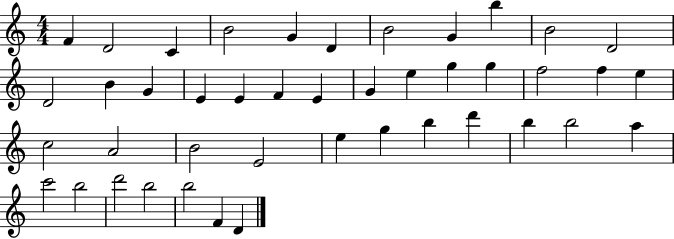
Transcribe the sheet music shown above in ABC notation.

X:1
T:
M:4/4
L:1/8
K:C
F2 D4 C2 | B4 G2 D2 | B4 G2 b2 | B4 D4 |
D4 B2 G2 | E2 E2 F2 E2 | G2 e2 g2 g2 | f4 f2 e2 |
c4 A4 | B4 E4 | e2 g2 b2 d'2 | b2 b4 a2 |
c'4 b4 | d'4 b4 | b4 F2 D2 |]